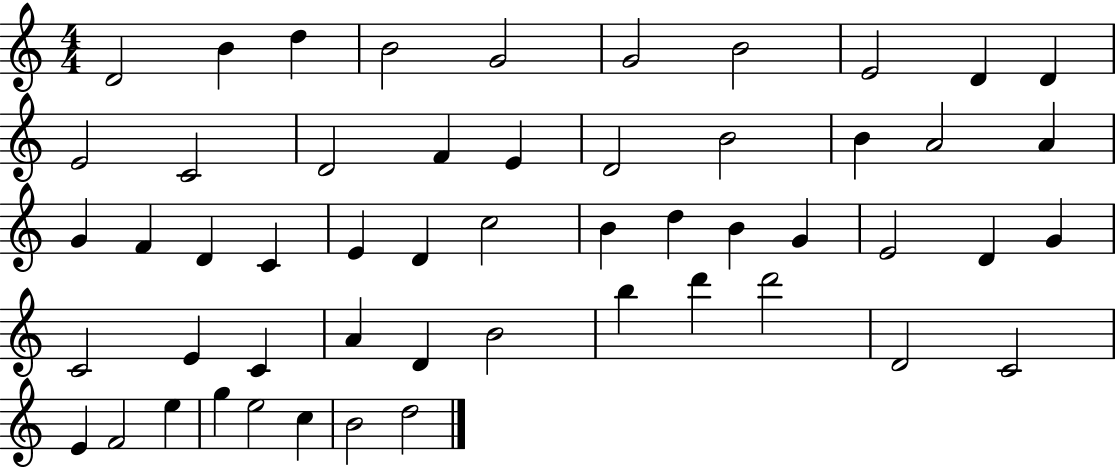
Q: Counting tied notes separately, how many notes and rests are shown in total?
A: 53